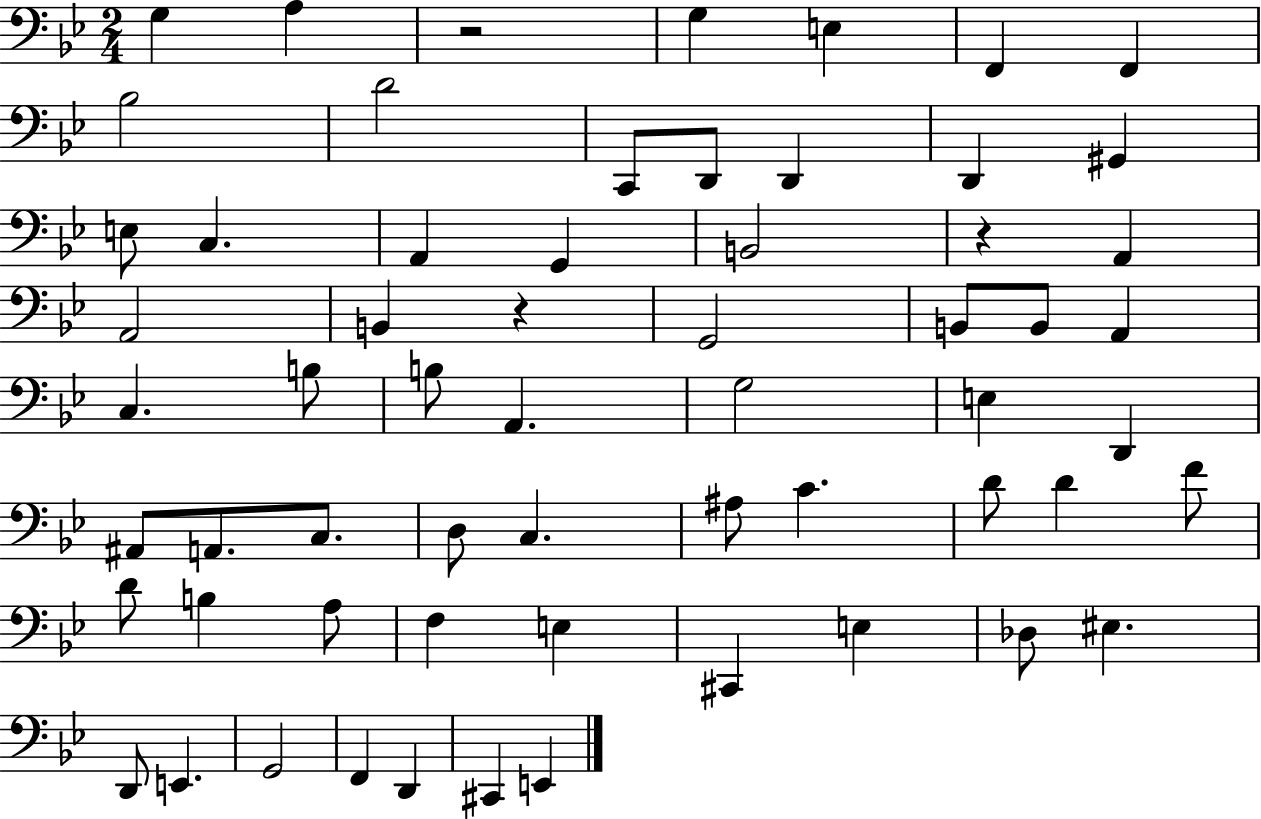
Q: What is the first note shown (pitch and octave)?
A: G3